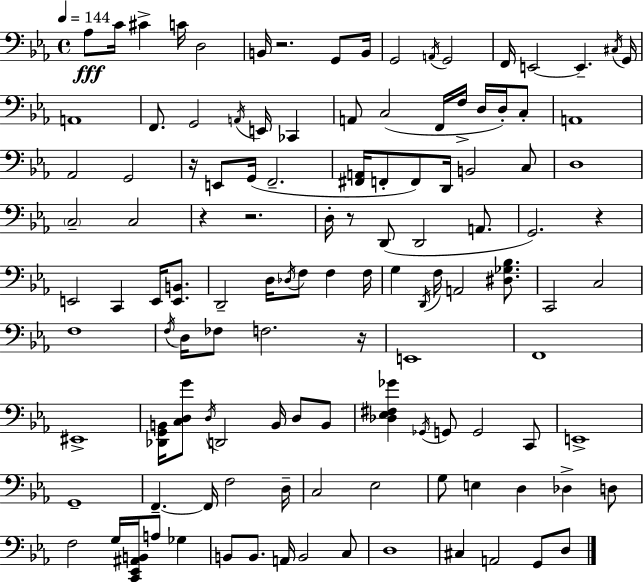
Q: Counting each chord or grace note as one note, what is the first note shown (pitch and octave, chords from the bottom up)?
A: Ab3